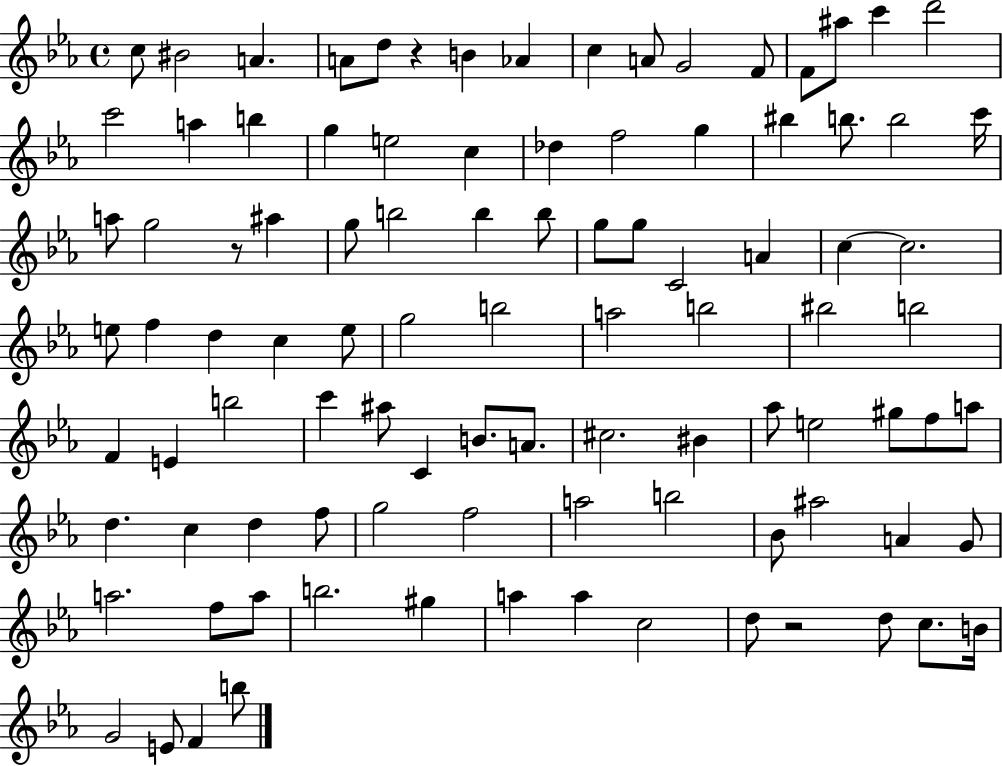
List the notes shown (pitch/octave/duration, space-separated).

C5/e B#4/h A4/q. A4/e D5/e R/q B4/q Ab4/q C5/q A4/e G4/h F4/e F4/e A#5/e C6/q D6/h C6/h A5/q B5/q G5/q E5/h C5/q Db5/q F5/h G5/q B#5/q B5/e. B5/h C6/s A5/e G5/h R/e A#5/q G5/e B5/h B5/q B5/e G5/e G5/e C4/h A4/q C5/q C5/h. E5/e F5/q D5/q C5/q E5/e G5/h B5/h A5/h B5/h B#5/h B5/h F4/q E4/q B5/h C6/q A#5/e C4/q B4/e. A4/e. C#5/h. B#4/q Ab5/e E5/h G#5/e F5/e A5/e D5/q. C5/q D5/q F5/e G5/h F5/h A5/h B5/h Bb4/e A#5/h A4/q G4/e A5/h. F5/e A5/e B5/h. G#5/q A5/q A5/q C5/h D5/e R/h D5/e C5/e. B4/s G4/h E4/e F4/q B5/e